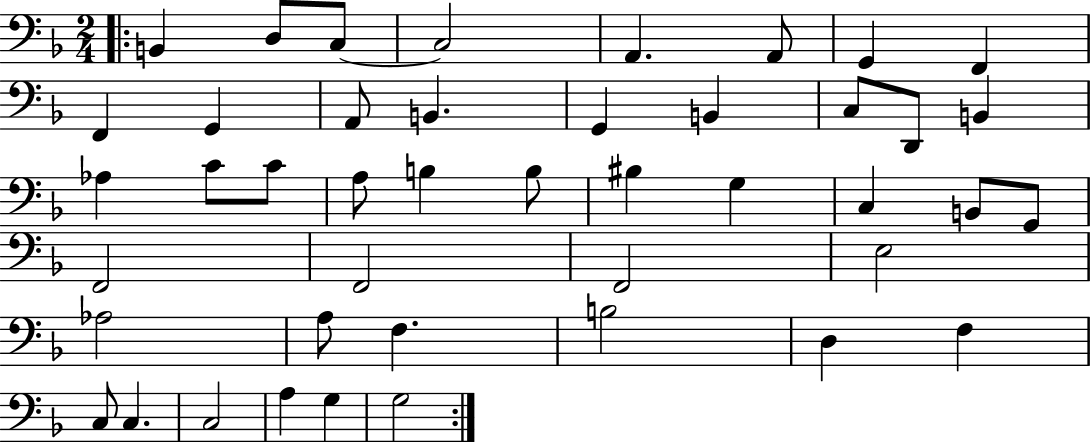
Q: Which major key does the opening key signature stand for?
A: F major